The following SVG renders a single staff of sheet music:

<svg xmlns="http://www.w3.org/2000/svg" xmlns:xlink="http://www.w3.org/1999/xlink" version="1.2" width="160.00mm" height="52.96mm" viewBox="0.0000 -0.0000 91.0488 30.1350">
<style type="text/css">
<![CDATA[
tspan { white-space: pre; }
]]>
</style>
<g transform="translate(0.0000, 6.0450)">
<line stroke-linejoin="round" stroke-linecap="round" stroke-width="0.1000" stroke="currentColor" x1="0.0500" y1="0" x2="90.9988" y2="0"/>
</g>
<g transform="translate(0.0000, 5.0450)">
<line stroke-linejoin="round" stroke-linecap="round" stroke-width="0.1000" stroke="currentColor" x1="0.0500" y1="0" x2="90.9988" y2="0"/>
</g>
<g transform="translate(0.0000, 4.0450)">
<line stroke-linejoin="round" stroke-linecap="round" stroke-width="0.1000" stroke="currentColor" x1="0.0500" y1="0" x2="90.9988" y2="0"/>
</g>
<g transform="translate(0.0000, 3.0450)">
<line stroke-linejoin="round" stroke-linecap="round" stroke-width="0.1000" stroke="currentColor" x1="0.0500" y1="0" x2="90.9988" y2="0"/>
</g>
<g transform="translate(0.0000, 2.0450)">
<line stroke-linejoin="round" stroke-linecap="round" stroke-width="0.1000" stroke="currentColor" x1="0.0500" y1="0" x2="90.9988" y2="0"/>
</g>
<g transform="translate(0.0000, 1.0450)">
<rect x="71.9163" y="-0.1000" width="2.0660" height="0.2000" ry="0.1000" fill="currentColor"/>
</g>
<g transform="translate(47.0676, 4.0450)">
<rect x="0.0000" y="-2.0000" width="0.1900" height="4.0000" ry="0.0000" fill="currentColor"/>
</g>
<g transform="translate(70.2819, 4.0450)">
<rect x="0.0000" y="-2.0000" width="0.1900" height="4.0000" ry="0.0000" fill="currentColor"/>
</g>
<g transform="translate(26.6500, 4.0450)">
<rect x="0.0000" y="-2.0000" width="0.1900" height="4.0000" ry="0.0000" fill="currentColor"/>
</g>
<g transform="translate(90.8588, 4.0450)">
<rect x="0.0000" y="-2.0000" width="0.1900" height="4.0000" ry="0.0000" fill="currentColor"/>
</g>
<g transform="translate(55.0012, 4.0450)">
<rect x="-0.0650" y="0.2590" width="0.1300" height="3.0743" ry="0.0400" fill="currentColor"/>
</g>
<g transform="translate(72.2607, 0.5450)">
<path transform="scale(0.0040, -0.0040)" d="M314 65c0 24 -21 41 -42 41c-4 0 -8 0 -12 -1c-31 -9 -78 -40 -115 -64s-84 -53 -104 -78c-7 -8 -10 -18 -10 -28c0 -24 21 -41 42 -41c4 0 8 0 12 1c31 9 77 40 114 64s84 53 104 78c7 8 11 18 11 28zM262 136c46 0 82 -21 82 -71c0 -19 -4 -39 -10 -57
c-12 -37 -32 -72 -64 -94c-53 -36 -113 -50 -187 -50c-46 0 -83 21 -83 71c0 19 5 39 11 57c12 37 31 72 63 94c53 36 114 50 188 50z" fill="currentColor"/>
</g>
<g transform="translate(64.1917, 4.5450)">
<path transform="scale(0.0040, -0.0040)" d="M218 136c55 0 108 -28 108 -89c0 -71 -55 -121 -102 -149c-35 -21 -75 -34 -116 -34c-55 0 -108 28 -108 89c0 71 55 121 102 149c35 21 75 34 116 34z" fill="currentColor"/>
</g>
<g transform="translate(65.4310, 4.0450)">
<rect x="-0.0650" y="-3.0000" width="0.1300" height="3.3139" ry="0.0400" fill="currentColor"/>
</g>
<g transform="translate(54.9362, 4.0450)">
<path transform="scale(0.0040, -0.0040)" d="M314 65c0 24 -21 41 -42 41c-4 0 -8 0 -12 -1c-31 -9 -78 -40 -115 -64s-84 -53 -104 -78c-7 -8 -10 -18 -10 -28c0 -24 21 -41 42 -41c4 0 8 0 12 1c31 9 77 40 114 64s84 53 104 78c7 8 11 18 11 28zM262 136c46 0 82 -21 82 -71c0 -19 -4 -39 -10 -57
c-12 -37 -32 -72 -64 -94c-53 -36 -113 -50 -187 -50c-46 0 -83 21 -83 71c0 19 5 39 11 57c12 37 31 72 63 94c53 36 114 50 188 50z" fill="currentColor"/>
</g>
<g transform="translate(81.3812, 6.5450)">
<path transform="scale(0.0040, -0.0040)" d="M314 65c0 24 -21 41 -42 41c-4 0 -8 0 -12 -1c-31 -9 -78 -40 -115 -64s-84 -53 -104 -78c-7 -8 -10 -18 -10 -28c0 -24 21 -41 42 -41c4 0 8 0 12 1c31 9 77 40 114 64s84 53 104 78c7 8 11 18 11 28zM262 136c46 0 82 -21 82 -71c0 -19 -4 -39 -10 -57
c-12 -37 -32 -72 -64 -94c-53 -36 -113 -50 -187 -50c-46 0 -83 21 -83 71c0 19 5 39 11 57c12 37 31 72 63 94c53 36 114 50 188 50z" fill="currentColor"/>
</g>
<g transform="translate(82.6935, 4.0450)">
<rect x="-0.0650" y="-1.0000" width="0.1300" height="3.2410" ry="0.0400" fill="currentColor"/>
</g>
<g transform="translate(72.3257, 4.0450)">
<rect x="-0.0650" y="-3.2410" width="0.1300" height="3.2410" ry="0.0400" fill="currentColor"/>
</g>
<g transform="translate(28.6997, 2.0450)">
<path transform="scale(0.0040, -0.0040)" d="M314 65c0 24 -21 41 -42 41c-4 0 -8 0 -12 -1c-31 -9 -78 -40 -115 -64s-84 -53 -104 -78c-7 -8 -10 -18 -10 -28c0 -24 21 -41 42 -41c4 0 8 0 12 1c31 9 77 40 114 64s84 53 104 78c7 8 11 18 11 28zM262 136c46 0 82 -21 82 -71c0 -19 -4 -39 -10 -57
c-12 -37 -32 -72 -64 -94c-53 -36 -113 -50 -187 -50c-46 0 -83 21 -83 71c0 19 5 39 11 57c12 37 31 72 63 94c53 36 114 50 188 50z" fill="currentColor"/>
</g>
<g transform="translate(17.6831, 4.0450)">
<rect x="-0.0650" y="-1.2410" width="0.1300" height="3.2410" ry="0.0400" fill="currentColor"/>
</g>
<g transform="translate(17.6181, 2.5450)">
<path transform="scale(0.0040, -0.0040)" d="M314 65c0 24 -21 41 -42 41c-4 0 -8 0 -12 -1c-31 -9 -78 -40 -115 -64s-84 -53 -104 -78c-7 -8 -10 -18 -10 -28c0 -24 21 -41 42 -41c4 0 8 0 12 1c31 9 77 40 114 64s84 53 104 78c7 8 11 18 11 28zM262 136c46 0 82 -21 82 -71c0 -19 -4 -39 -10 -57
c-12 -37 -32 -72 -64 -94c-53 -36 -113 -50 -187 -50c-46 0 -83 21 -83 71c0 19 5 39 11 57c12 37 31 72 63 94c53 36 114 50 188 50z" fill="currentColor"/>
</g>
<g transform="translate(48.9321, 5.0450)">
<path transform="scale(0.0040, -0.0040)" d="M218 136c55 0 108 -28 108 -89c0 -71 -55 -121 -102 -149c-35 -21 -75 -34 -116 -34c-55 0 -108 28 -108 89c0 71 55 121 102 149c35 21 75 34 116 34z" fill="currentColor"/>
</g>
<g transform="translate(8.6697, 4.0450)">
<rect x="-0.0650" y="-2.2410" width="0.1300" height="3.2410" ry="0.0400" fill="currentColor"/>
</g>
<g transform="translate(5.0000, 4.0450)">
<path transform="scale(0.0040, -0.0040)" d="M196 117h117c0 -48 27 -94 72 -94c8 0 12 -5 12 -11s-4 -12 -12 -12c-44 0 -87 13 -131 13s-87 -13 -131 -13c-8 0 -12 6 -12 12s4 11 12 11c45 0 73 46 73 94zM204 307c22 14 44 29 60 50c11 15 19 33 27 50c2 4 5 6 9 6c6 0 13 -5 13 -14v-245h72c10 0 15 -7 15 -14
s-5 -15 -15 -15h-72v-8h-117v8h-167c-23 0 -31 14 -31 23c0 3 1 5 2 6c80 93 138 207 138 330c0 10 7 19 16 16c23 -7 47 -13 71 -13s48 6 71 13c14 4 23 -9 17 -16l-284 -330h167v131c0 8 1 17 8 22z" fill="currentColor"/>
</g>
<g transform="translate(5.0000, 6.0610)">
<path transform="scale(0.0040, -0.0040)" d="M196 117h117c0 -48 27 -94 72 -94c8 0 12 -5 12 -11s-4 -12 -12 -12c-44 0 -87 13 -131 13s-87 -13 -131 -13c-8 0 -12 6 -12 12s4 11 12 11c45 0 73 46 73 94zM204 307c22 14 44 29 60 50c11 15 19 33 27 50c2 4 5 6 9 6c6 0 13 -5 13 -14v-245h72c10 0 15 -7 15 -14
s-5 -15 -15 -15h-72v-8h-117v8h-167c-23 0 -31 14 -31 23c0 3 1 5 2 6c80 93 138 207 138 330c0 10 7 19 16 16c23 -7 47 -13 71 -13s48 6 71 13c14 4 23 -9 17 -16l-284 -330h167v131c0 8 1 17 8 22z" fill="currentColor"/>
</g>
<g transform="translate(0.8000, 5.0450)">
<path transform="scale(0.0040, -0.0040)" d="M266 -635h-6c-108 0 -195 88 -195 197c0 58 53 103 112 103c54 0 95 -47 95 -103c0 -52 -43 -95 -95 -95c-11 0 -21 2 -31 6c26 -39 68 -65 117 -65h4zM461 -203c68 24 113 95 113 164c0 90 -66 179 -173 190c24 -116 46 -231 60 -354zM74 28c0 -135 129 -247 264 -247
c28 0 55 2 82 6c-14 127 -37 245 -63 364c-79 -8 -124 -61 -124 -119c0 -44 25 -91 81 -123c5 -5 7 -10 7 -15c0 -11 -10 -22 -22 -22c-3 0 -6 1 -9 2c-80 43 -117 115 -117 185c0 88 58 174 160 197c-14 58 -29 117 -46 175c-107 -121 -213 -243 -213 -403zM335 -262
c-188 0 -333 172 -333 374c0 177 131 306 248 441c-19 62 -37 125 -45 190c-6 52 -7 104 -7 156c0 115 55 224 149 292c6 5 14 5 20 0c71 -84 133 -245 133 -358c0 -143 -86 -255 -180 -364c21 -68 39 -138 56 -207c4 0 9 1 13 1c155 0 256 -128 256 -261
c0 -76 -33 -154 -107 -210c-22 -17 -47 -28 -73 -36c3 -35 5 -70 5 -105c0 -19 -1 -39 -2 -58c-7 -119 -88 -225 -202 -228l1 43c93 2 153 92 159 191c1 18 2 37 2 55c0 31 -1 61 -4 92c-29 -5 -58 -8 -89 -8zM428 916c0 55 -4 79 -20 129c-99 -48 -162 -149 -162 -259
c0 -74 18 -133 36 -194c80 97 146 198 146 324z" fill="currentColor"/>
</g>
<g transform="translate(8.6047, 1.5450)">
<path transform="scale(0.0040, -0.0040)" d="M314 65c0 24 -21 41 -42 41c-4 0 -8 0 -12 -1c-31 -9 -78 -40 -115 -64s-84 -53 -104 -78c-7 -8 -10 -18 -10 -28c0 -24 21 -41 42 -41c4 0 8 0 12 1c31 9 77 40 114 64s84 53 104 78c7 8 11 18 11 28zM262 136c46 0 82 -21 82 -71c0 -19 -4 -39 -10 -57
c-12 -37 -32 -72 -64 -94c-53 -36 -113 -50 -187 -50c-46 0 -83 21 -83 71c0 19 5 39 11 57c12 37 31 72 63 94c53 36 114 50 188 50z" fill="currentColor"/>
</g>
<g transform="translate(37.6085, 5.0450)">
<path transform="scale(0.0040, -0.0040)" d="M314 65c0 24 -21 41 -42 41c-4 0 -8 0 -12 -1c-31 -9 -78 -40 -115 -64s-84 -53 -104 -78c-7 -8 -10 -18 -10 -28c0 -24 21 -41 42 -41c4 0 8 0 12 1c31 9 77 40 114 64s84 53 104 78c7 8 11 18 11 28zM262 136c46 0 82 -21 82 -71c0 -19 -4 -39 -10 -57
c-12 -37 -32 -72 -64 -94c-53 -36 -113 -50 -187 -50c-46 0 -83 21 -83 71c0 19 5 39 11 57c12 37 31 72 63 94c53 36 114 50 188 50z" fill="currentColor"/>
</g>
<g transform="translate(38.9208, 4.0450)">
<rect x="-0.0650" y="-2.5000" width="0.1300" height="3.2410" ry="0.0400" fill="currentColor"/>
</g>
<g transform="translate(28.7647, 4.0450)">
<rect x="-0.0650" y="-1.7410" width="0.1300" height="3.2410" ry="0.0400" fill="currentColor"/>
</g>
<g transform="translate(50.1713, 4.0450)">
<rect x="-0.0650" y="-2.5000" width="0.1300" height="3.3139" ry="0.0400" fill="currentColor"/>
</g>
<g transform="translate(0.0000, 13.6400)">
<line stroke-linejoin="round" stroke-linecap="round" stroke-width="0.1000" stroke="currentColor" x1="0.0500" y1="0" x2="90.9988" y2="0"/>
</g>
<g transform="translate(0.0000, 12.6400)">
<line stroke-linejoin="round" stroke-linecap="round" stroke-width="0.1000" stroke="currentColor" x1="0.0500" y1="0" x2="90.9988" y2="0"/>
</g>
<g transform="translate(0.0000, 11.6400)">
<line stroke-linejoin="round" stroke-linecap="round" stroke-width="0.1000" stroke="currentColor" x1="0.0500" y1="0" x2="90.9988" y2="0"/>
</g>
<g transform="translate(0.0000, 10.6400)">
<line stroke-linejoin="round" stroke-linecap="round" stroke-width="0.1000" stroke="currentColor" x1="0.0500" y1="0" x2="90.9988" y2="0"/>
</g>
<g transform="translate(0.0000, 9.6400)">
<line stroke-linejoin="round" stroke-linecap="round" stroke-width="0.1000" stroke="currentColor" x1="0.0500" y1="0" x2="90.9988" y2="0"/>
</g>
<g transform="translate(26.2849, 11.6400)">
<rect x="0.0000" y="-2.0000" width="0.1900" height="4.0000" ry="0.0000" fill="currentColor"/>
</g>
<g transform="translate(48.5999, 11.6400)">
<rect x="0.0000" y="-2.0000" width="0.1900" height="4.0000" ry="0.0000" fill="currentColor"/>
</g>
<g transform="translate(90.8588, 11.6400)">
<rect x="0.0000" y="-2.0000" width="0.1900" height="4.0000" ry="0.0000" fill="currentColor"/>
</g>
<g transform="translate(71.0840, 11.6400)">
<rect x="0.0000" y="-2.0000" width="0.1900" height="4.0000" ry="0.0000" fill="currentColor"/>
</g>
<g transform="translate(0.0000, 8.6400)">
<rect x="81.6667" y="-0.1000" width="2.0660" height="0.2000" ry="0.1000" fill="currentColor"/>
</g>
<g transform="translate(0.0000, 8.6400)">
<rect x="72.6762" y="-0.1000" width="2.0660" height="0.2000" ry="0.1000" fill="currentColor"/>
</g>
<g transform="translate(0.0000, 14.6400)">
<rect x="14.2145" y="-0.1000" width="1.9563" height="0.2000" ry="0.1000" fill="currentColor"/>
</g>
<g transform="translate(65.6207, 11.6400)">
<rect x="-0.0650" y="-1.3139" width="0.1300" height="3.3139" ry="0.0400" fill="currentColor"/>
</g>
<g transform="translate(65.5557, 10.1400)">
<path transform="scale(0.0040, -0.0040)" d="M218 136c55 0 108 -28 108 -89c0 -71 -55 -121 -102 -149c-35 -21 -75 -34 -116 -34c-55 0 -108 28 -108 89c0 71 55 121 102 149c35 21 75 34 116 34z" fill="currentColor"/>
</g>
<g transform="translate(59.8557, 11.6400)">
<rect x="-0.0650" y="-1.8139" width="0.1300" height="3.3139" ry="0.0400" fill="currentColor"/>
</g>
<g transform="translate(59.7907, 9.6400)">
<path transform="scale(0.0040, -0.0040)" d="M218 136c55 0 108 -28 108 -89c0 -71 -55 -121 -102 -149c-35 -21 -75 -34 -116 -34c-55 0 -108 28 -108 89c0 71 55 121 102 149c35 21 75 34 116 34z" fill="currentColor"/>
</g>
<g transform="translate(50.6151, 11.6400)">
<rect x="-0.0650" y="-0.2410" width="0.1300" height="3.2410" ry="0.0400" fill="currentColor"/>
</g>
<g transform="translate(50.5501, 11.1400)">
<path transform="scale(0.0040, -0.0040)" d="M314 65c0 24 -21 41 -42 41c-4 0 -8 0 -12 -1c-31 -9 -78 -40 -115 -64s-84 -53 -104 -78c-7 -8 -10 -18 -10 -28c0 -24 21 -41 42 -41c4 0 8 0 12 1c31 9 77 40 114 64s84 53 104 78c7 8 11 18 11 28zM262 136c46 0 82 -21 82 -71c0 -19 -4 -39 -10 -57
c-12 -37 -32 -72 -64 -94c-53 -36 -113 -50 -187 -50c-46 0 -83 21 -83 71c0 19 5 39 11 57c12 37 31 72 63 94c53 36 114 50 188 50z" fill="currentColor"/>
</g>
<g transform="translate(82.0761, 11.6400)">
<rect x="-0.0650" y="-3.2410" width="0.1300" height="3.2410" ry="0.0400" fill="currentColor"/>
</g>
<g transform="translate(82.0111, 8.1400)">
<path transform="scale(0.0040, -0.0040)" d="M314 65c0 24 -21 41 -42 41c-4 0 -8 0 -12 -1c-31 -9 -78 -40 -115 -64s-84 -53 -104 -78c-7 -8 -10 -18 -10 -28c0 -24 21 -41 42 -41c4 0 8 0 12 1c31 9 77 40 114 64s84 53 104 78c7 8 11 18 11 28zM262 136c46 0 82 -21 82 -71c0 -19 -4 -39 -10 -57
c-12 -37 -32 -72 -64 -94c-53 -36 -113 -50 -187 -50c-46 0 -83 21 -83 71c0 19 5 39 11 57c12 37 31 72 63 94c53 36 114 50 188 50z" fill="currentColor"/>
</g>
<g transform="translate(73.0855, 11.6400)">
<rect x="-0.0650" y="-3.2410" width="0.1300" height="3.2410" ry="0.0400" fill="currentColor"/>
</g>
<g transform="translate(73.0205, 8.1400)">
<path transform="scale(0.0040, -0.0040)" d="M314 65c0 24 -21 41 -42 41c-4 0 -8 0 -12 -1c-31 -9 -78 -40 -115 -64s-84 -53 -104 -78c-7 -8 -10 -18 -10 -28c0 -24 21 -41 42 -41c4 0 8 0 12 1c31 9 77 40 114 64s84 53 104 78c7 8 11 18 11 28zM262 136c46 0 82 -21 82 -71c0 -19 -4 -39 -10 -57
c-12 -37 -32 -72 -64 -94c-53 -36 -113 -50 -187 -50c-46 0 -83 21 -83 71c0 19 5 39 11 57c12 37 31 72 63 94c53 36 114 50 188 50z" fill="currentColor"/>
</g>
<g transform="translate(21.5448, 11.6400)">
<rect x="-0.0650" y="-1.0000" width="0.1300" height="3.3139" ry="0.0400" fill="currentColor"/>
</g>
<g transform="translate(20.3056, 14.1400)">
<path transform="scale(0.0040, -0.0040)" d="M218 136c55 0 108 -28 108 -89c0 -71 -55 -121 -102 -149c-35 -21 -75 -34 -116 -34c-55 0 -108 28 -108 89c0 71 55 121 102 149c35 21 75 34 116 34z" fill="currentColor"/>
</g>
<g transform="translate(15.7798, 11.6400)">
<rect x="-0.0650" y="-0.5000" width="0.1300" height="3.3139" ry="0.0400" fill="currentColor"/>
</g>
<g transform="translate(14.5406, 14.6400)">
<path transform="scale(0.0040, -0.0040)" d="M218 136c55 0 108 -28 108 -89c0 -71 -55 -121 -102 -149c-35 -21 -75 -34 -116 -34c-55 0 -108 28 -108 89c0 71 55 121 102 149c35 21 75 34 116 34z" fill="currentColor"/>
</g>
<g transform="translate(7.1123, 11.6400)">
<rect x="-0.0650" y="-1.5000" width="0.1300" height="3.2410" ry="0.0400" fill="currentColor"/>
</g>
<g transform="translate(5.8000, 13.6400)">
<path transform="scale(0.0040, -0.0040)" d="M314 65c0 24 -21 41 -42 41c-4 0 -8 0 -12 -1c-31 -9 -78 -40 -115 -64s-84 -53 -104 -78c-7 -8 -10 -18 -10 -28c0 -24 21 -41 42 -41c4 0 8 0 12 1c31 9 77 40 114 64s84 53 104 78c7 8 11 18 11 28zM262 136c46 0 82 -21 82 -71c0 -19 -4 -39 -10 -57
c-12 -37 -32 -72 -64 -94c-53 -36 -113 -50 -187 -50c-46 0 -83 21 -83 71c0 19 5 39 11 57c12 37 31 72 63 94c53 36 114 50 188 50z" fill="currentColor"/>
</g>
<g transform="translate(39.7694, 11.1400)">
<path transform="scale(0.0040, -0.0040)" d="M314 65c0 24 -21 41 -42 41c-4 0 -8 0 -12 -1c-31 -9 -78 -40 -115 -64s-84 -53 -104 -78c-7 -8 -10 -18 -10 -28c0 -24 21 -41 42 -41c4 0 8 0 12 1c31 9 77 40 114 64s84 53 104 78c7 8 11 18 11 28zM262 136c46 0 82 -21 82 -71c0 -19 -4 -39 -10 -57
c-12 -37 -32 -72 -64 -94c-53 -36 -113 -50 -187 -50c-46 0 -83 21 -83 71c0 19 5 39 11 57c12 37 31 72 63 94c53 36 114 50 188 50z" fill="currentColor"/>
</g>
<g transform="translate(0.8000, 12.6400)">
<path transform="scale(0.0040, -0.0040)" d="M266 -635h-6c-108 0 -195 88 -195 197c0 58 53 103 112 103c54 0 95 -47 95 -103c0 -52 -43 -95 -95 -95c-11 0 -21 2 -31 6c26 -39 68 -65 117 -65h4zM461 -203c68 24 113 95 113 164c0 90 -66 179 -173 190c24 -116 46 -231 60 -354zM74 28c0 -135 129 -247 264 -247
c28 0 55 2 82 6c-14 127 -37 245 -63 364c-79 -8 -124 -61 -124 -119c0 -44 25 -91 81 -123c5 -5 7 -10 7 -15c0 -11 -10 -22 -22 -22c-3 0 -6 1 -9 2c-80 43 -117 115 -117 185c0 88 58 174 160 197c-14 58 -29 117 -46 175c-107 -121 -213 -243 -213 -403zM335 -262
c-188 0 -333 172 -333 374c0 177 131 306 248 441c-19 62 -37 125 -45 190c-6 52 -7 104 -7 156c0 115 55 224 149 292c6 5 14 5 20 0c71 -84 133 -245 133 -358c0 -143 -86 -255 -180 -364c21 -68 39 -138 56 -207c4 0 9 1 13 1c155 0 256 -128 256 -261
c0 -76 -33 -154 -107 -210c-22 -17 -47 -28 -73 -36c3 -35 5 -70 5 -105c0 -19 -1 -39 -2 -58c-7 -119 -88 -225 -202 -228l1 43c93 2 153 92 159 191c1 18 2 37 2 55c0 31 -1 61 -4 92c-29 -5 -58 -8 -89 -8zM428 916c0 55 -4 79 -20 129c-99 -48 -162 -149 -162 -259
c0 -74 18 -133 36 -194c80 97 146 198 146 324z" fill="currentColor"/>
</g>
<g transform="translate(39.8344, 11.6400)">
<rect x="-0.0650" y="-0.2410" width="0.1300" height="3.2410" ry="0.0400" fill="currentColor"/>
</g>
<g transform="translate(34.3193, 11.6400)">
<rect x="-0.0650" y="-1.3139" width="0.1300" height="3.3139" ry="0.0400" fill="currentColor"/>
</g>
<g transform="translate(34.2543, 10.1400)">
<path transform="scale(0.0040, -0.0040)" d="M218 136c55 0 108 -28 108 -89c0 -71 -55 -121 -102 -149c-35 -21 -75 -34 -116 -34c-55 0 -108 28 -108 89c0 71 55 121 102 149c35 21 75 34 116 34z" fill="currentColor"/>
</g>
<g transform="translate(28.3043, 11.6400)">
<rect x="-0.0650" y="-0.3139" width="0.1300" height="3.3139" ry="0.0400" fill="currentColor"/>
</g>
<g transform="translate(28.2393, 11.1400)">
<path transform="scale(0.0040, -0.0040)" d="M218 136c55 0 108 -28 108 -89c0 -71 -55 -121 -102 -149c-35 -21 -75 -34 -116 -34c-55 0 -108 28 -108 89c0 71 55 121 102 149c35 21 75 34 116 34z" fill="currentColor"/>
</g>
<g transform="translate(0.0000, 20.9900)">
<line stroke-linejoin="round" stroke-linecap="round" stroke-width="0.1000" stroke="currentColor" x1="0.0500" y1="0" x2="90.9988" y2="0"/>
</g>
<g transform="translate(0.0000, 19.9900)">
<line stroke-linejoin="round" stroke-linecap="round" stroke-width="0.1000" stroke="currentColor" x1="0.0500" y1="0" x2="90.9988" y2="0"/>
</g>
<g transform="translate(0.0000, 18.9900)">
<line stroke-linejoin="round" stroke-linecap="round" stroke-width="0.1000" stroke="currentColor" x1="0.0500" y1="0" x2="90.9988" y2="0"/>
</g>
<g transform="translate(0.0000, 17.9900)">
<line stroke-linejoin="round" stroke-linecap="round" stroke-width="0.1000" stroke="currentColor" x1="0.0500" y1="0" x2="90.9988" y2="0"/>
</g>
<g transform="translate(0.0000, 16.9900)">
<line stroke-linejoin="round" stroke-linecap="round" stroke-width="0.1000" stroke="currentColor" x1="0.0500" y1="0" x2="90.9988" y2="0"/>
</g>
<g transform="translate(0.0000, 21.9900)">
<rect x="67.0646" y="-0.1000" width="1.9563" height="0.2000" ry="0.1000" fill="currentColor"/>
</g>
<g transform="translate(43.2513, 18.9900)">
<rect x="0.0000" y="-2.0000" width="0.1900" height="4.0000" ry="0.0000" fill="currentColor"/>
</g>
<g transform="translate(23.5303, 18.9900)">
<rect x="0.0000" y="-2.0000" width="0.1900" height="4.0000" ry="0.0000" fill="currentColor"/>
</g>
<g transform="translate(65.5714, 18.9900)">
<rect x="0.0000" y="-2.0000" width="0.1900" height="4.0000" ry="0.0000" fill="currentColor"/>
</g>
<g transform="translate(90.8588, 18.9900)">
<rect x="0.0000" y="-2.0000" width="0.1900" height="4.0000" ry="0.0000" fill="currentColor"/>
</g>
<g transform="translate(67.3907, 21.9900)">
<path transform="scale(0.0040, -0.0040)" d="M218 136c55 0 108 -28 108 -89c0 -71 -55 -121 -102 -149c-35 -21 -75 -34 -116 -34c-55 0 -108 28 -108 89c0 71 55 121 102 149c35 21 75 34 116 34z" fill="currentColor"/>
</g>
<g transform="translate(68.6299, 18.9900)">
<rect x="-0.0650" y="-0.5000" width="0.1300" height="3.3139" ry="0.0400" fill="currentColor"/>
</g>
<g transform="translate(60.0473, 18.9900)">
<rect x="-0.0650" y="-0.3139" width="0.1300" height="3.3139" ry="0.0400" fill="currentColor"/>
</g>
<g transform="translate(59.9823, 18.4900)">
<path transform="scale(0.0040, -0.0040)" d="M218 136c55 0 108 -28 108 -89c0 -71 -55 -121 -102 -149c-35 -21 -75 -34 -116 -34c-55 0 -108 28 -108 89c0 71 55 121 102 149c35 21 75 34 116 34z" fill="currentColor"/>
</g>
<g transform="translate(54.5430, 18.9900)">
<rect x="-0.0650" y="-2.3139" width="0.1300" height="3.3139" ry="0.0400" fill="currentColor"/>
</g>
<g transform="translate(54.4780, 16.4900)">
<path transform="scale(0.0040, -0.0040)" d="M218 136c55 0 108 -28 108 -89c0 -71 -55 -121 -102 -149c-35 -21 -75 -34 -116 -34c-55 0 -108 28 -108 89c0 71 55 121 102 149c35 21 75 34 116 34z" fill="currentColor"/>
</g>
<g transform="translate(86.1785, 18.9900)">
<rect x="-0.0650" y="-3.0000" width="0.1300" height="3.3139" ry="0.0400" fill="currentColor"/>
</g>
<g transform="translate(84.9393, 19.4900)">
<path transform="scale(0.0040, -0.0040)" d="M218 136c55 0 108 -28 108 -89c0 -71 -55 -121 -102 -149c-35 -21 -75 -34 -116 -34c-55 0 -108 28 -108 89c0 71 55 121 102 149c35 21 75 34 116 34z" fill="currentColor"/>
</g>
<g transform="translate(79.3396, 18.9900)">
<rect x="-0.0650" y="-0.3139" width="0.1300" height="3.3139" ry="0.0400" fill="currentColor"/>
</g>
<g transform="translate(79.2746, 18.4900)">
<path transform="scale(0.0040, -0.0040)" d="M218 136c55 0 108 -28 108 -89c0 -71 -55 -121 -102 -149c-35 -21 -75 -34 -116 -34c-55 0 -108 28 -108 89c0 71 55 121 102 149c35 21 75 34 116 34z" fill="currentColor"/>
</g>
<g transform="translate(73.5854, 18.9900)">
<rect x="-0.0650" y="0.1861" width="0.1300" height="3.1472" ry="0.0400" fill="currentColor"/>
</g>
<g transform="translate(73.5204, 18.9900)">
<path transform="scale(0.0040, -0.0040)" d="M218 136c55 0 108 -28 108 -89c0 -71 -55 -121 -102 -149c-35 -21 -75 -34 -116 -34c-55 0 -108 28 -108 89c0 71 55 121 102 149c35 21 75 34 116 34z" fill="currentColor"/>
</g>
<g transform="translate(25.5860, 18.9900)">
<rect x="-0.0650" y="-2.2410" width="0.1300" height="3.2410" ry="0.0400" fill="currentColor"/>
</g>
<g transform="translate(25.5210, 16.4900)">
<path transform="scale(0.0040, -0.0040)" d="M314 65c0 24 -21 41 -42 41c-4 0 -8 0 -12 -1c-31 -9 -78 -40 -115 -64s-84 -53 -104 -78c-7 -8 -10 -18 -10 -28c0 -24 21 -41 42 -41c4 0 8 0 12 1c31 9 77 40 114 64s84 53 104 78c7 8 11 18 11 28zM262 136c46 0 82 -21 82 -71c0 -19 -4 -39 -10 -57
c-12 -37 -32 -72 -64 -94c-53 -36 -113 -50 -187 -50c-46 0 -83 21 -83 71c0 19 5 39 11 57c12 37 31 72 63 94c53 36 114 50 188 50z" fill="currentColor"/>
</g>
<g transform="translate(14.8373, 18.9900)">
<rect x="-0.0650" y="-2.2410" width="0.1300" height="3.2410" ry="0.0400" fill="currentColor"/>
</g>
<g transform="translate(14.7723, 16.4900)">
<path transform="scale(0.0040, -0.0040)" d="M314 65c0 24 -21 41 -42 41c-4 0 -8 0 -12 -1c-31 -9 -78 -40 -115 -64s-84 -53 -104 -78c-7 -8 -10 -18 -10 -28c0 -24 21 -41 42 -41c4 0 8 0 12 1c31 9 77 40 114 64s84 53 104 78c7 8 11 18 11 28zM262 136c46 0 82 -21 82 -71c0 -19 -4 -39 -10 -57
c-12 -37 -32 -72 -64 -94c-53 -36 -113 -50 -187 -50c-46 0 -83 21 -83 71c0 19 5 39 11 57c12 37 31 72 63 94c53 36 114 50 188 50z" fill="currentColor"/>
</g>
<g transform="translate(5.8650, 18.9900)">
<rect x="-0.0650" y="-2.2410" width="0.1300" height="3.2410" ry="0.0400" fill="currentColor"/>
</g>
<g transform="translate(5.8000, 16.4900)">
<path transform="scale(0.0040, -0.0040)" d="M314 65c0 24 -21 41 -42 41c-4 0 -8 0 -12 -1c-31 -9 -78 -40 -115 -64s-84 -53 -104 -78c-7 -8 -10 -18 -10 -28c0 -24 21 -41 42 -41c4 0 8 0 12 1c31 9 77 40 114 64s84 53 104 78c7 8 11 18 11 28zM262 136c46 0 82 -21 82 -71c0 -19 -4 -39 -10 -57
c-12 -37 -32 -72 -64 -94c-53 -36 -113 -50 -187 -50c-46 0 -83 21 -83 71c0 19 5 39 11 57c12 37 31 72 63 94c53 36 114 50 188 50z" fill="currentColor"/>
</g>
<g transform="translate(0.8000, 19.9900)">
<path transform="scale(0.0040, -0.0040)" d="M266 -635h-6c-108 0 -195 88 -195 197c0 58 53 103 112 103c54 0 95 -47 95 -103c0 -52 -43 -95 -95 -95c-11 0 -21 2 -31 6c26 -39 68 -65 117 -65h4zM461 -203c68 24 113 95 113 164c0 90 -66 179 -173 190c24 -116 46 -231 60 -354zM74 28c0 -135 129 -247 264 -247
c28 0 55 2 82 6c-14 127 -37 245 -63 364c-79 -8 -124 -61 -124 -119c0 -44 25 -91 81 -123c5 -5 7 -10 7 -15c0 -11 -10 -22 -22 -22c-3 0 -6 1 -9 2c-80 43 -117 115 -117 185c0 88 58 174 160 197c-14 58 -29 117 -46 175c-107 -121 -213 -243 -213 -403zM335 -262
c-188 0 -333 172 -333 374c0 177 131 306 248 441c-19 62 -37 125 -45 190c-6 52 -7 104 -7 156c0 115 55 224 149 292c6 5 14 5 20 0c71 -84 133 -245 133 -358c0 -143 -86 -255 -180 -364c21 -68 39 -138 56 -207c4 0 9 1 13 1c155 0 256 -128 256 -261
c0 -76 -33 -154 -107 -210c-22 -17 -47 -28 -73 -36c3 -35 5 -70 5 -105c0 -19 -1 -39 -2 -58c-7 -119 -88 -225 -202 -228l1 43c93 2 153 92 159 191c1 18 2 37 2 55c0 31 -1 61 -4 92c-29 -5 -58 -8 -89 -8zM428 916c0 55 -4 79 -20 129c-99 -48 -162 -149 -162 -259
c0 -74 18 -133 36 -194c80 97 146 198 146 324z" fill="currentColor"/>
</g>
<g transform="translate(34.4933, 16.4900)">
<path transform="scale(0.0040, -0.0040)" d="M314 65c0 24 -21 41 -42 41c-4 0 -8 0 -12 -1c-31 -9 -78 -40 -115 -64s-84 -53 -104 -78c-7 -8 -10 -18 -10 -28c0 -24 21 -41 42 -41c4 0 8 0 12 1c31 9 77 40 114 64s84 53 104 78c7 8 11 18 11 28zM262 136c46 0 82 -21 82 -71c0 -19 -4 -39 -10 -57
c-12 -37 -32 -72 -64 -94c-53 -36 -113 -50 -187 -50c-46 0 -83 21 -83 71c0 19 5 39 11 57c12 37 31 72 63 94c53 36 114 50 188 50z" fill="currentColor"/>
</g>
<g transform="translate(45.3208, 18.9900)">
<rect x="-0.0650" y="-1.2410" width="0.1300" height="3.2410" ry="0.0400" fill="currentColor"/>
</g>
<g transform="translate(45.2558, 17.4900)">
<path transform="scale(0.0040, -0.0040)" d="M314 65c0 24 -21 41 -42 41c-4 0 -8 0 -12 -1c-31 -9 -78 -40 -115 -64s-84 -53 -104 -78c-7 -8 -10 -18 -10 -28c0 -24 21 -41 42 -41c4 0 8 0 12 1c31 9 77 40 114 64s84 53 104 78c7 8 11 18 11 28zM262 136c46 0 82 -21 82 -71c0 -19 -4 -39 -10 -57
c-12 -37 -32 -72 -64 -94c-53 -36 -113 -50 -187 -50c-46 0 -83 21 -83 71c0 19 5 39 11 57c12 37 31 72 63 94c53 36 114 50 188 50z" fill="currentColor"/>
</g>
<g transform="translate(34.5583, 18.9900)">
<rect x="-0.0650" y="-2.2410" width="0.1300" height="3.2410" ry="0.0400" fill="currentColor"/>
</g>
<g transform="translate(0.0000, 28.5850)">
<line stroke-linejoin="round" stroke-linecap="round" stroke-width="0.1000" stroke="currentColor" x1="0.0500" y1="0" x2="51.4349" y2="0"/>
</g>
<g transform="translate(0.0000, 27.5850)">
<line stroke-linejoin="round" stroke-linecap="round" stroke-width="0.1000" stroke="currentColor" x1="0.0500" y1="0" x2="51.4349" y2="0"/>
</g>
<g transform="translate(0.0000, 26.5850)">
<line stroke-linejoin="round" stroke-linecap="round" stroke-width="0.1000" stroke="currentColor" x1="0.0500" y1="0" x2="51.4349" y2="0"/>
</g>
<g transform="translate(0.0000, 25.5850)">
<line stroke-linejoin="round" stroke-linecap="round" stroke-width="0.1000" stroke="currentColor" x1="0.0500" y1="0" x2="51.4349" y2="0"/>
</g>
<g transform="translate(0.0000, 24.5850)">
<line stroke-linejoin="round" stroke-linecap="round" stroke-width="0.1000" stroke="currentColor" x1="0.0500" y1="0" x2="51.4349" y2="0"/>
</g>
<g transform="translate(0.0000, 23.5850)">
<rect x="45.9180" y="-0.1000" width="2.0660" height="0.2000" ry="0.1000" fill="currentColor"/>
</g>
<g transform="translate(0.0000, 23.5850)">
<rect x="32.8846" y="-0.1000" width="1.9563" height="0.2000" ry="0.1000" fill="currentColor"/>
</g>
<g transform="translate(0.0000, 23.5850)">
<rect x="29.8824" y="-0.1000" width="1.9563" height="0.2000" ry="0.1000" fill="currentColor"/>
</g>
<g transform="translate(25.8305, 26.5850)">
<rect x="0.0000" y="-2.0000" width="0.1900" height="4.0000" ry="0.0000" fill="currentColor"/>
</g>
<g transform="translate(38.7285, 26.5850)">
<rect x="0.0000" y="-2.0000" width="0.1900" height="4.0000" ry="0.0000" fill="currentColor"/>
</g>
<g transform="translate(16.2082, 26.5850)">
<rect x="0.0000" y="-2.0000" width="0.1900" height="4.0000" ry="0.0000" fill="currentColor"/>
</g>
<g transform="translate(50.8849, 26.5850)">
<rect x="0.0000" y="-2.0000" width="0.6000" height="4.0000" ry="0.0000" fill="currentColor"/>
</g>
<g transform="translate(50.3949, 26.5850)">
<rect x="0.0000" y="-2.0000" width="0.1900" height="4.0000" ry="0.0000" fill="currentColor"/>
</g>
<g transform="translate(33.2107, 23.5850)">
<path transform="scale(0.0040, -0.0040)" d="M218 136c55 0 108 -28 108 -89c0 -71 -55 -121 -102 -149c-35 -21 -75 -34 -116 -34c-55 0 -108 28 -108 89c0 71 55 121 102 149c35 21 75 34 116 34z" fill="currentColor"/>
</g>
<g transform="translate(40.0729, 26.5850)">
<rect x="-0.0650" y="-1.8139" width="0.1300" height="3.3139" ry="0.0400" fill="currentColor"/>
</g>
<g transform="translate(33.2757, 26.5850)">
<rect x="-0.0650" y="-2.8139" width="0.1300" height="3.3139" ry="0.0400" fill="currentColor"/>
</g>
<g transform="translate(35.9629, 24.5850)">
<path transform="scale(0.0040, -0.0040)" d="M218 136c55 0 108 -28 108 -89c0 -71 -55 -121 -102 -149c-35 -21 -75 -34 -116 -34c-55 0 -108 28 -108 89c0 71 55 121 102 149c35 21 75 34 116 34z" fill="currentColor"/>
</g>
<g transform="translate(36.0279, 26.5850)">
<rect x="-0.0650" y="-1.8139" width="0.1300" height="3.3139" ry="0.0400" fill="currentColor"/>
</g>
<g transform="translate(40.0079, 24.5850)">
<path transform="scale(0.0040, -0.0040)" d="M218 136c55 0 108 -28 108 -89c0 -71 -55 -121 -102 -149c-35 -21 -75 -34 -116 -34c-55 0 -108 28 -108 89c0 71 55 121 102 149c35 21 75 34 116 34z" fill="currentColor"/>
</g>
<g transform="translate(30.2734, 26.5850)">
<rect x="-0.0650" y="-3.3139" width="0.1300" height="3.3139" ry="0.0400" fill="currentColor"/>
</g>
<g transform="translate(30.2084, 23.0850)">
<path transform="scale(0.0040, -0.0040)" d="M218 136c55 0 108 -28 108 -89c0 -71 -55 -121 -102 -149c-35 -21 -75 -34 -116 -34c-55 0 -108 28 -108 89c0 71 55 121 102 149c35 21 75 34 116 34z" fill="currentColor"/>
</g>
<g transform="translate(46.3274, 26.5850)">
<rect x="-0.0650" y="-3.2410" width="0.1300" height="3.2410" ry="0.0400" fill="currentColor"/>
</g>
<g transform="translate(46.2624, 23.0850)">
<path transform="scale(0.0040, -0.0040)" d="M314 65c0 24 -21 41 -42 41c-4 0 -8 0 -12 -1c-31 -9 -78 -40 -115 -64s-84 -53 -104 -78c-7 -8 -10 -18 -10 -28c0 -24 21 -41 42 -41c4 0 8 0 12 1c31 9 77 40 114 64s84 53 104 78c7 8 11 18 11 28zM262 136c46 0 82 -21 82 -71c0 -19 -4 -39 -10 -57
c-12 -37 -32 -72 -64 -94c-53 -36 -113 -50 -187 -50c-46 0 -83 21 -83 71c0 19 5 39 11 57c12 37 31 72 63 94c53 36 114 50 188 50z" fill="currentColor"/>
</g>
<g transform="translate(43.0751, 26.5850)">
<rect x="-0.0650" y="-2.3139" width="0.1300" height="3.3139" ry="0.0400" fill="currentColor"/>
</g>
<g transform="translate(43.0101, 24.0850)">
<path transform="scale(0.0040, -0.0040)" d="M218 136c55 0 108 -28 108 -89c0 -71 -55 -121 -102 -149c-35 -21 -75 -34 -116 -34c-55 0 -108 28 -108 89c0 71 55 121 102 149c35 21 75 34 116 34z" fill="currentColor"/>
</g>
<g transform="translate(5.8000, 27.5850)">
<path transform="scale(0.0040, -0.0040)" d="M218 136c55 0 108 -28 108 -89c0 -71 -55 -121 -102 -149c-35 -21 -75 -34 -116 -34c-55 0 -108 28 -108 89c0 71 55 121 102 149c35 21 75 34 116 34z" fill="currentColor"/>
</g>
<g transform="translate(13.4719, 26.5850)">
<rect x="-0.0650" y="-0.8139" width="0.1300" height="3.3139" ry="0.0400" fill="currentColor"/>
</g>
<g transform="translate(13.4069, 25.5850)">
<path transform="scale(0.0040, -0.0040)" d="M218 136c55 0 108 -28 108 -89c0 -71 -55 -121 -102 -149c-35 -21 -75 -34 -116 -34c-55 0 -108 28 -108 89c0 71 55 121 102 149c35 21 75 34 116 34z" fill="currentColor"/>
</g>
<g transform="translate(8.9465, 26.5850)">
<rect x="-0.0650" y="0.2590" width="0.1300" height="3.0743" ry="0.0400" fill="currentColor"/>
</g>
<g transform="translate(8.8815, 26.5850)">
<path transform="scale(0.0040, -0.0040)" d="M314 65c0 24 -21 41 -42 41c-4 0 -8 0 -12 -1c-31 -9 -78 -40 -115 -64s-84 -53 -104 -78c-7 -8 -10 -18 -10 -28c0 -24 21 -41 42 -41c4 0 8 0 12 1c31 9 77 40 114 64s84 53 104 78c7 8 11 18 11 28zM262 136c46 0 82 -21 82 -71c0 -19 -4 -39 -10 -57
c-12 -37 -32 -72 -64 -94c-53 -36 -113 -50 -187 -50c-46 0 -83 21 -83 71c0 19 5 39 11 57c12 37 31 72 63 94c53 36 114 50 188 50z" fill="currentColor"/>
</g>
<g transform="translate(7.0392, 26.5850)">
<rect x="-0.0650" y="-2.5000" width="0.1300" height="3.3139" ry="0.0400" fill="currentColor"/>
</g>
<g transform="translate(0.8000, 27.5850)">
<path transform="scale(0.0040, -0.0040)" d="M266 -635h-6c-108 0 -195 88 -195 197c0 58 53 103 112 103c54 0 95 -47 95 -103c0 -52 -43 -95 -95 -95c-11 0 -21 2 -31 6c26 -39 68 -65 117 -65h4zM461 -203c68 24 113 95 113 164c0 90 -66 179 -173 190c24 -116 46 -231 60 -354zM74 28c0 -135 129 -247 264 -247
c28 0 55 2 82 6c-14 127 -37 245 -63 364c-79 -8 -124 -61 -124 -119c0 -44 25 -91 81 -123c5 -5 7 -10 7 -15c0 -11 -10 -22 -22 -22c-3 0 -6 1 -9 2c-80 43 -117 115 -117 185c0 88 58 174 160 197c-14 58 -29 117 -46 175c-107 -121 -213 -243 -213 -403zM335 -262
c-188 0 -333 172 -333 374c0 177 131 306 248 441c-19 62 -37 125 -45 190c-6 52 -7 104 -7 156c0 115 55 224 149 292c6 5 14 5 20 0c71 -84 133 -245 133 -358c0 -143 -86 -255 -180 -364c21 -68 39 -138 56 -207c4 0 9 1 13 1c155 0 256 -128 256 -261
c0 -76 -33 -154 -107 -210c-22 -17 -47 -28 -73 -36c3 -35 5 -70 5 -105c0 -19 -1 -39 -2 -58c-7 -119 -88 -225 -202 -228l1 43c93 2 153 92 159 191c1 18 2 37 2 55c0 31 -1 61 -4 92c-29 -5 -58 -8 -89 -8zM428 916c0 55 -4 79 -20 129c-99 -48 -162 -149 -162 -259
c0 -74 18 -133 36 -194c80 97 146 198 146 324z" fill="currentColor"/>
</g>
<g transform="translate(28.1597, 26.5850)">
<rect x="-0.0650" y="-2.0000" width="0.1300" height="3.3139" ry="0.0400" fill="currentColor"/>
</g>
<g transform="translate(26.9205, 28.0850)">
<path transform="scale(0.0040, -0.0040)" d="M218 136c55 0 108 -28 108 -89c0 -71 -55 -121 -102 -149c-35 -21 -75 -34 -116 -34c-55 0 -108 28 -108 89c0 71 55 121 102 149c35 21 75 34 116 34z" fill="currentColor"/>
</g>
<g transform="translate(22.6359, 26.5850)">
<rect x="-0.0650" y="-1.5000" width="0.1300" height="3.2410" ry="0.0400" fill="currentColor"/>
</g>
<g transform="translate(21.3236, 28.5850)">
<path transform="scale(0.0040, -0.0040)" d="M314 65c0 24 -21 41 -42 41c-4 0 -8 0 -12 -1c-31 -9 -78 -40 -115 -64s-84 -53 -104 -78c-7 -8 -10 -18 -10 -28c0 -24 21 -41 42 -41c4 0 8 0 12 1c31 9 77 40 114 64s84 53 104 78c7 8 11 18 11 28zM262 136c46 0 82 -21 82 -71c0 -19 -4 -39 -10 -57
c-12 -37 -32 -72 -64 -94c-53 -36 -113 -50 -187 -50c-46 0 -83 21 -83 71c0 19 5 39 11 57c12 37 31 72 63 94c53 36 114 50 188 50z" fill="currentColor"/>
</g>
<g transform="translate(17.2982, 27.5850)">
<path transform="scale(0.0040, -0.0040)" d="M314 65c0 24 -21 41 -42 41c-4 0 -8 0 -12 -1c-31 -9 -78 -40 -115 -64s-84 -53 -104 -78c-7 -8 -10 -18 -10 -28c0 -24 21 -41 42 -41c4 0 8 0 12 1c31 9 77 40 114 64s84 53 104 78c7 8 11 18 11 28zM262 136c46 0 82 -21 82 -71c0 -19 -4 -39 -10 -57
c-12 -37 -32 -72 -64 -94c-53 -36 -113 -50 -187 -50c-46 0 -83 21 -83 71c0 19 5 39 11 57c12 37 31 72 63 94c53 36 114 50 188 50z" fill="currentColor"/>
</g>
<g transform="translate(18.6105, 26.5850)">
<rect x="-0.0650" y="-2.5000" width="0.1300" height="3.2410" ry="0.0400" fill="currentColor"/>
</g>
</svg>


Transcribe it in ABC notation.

X:1
T:
M:4/4
L:1/8
K:C
g4 e4 | f4 G4 | G2 B4 A2 | b4 D4 |
E4 C2 D2 | c2 e2 c4 | c4 f2 e2 | b4 b4 |
g4 g4 | g4 g4 | e4 g2 c2 | C2 B2 c2 A2 |
G2 B4 d2 | G4 E4 | F2 b2 a2 f2 | f2 g2 b4 |]